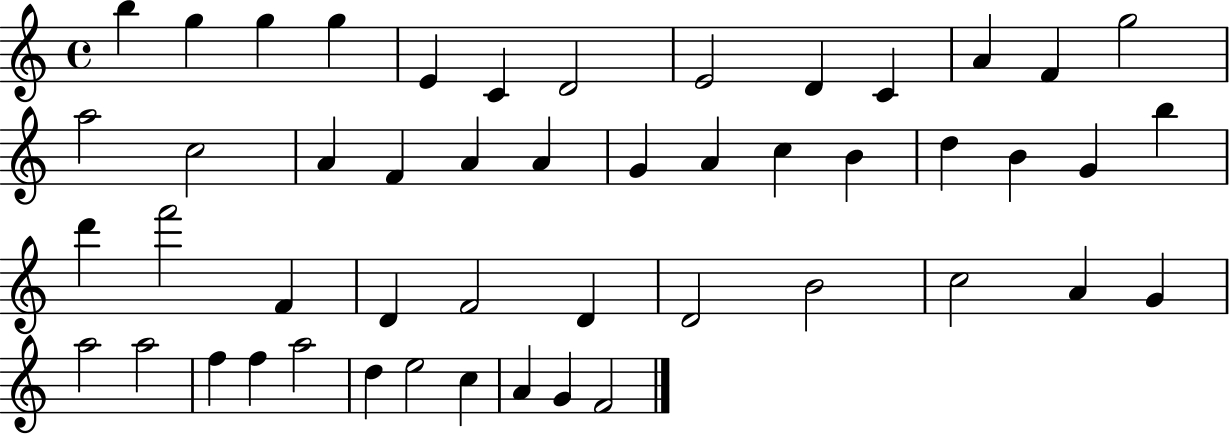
X:1
T:
M:C
L:1/8
K:C
b2 g2 g2 g2 | E2 C2 D4 | E4 D2 C2 | A2 F2 g4 |
a4 c4 | A2 F2 A2 A2 | G2 A2 c2 B2 | d2 B2 G2 b2 |
d'2 f'4 F2 | D2 F4 D2 | D4 B4 | c4 A2 G2 |
a4 a4 | f2 f2 a4 | d2 e4 c2 | A2 G2 F4 |]